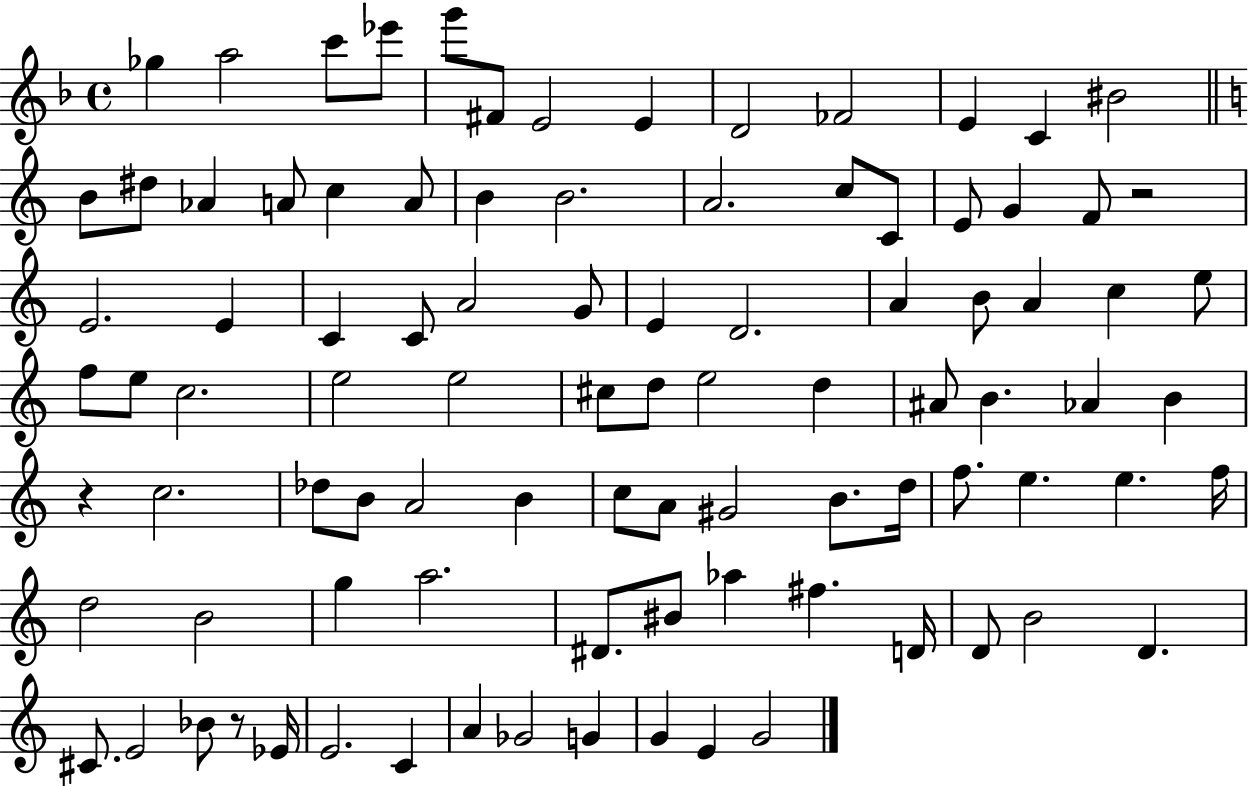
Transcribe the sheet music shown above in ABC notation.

X:1
T:
M:C
L:1/8
K:F
_g2 a4 c' _e' | g' ^F E4 E2 | D4 _F4 | E2 C2 ^B4 ||
K:C
B ^d _A2 =A c2 =A | B2 B6 | A6 c C | E G2 F z4 |
E6 E2 | C2 C A4 G | E2 D6 | A2 B A2 c2 e |
f e c6 | e4 e4 | ^c d e4 d2 | ^A B3 _A2 B2 |
z2 c6 | _d B A4 B2 | c A ^G4 B3/2 d/2 | f3/2 e3 e3 f/2 |
d4 B4 | g2 a6 | ^D3/2 ^B _a2 ^f3 =D/2 | D B4 D3 |
^C3/2 E4 _B z _E/2 | E6 C2 | A2 _G4 =G2 | G2 E2 G4 |]